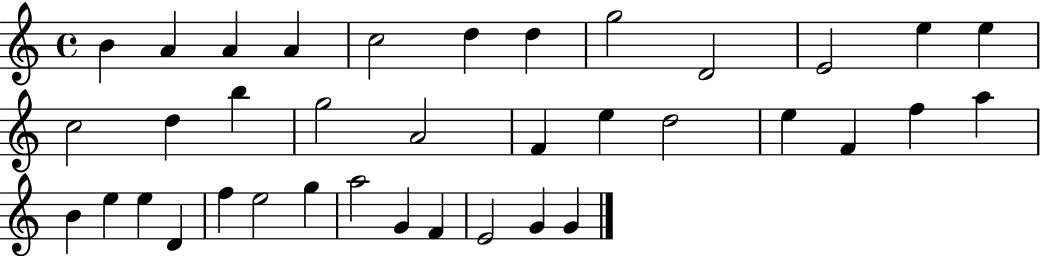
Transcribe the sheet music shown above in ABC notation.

X:1
T:
M:C
L:1/8
K:C
B2 A2 A2 A2 | c4 d2 d2 | g4 D4 | E4 e2 e2 |
c4 d2 b2 | g4 A4 | F2 e2 d4 | e2 F2 f2 a2 |
B2 e2 e2 D2 | f2 e4 g2 | a4 G2 F2 | E4 G2 G2 |]